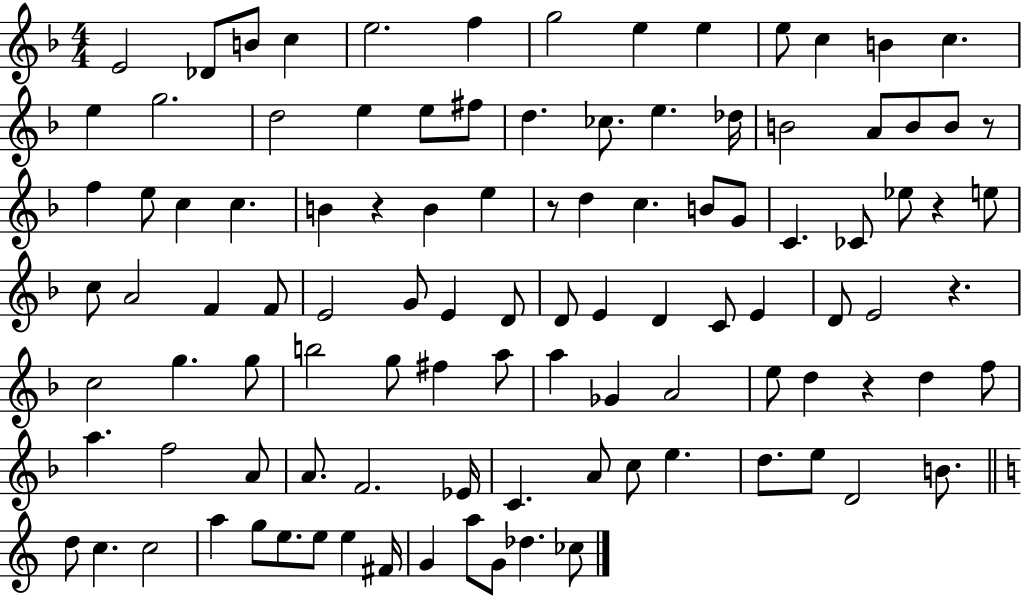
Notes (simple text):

E4/h Db4/e B4/e C5/q E5/h. F5/q G5/h E5/q E5/q E5/e C5/q B4/q C5/q. E5/q G5/h. D5/h E5/q E5/e F#5/e D5/q. Cb5/e. E5/q. Db5/s B4/h A4/e B4/e B4/e R/e F5/q E5/e C5/q C5/q. B4/q R/q B4/q E5/q R/e D5/q C5/q. B4/e G4/e C4/q. Cb4/e Eb5/e R/q E5/e C5/e A4/h F4/q F4/e E4/h G4/e E4/q D4/e D4/e E4/q D4/q C4/e E4/q D4/e E4/h R/q. C5/h G5/q. G5/e B5/h G5/e F#5/q A5/e A5/q Gb4/q A4/h E5/e D5/q R/q D5/q F5/e A5/q. F5/h A4/e A4/e. F4/h. Eb4/s C4/q. A4/e C5/e E5/q. D5/e. E5/e D4/h B4/e. D5/e C5/q. C5/h A5/q G5/e E5/e. E5/e E5/q F#4/s G4/q A5/e G4/e Db5/q. Cb5/e